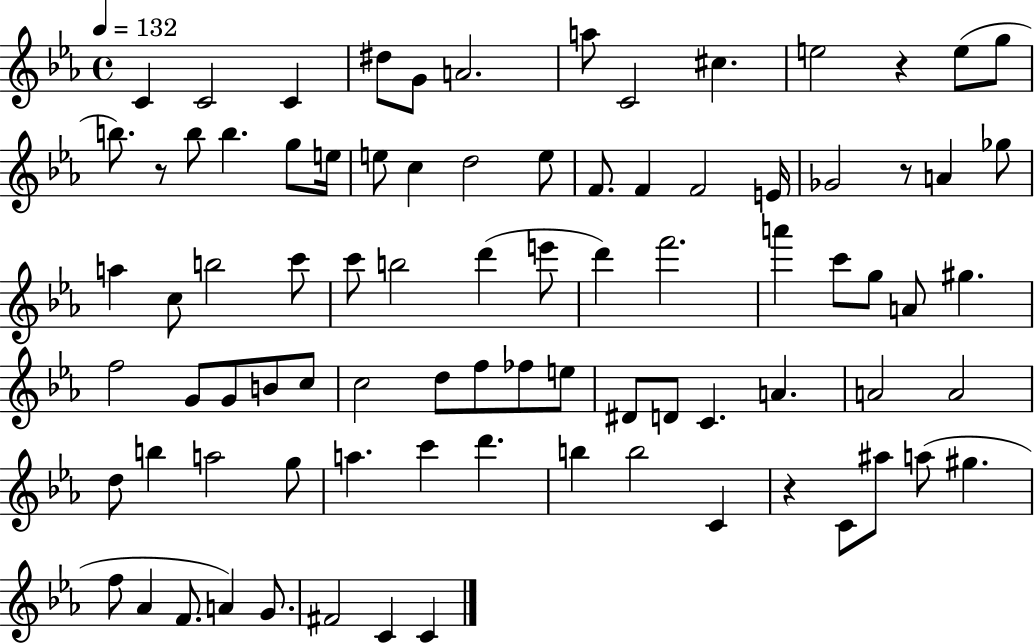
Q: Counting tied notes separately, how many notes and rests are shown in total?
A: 85